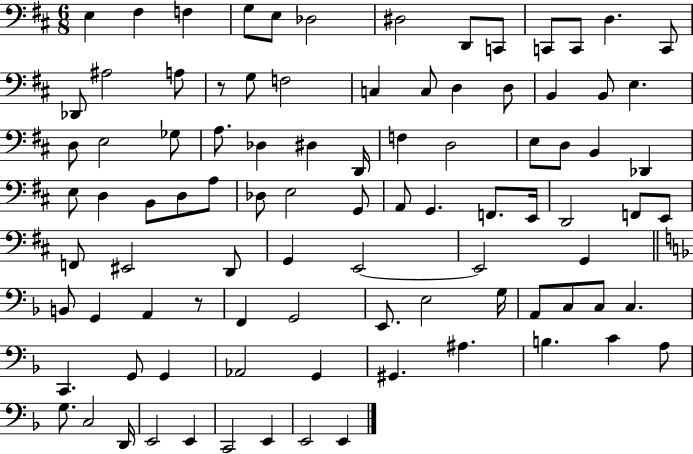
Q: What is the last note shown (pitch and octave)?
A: E2